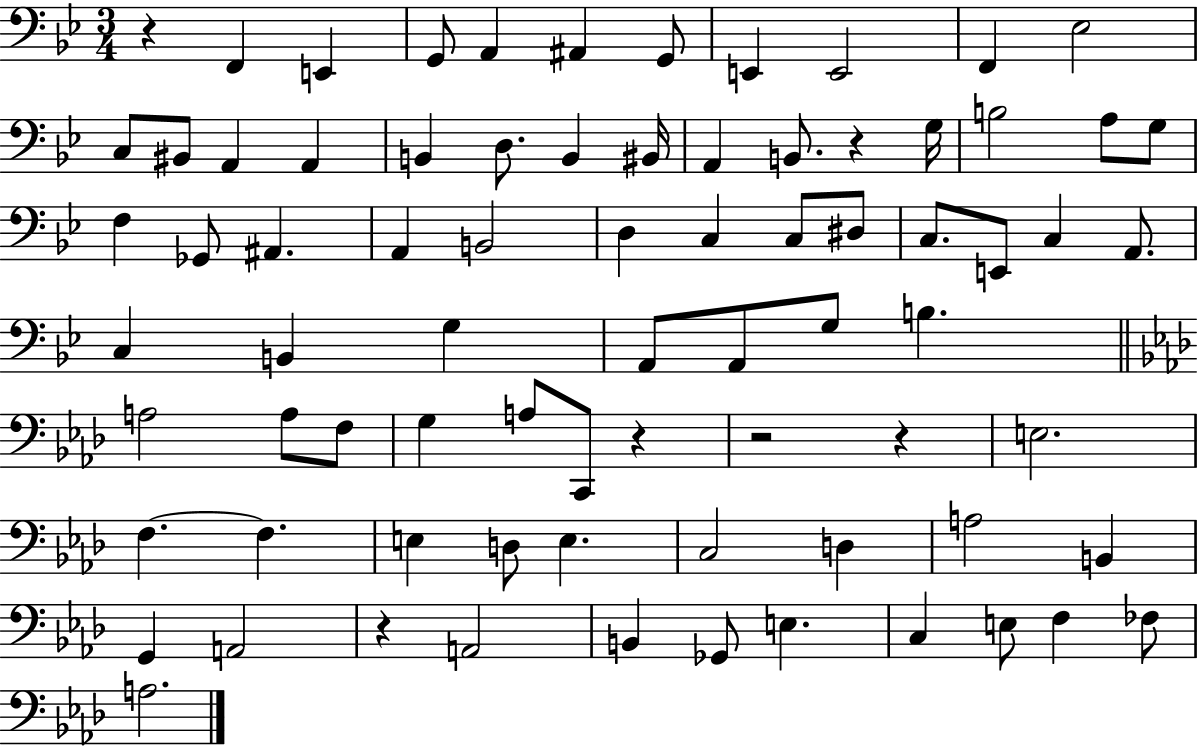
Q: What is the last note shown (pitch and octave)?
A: A3